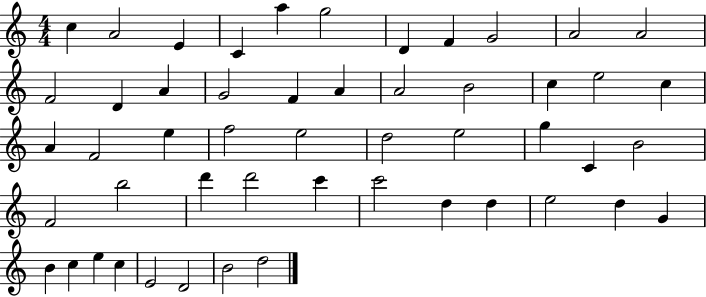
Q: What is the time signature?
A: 4/4